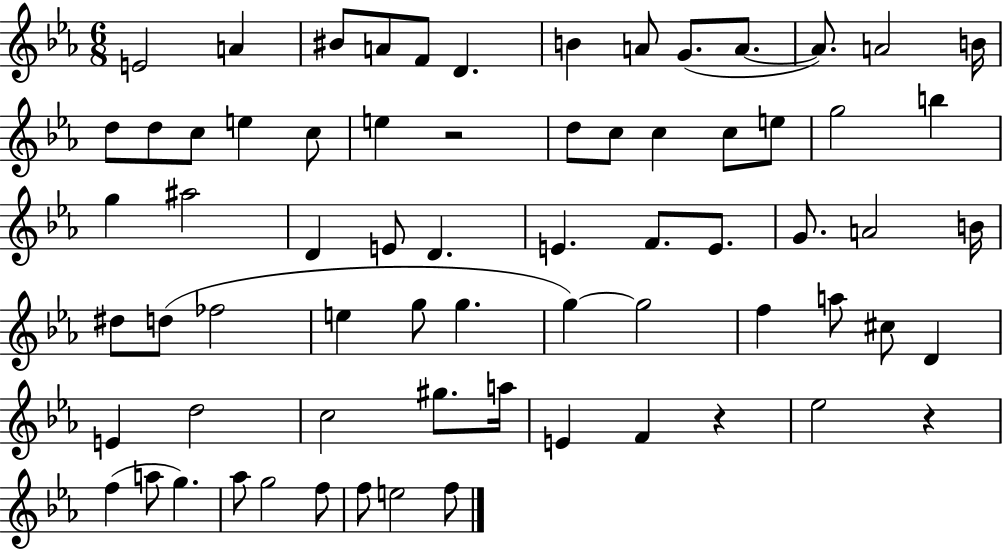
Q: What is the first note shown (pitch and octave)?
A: E4